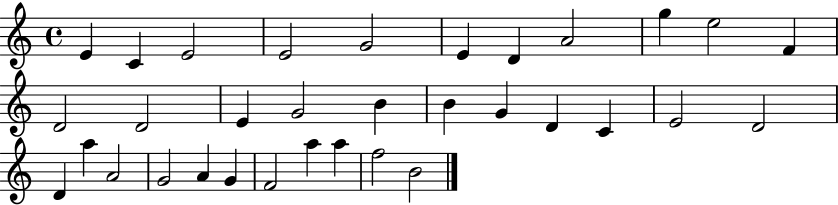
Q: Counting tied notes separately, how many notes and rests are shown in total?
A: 33